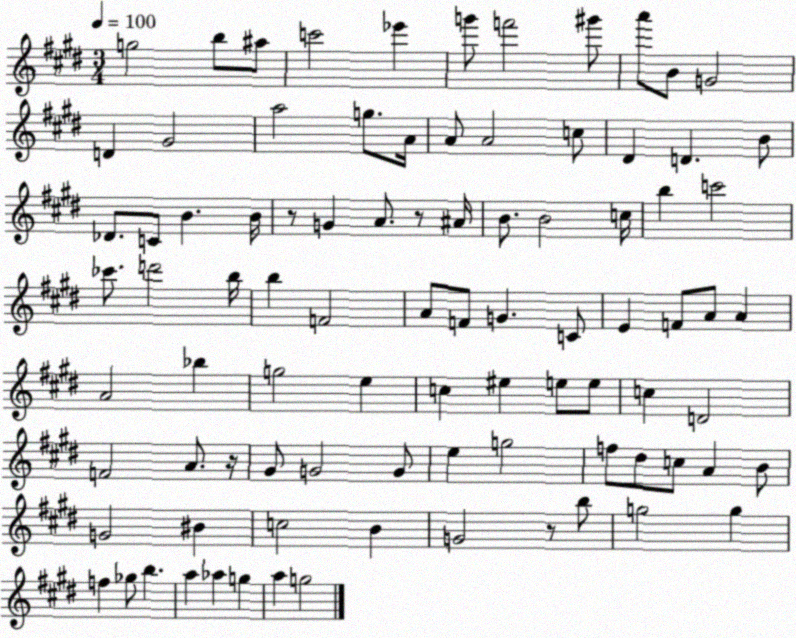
X:1
T:
M:3/4
L:1/8
Q:1/4=100
K:E
=g4 b ^a | =c'4 _e'2 | =g' =f'4 ^g' | a' B =G4 |
=D2 G4 | a4 =g3/2 A/2 | A A4 =c | D2 =D3 B |
_D3/2 =C B3 B/2 | z =G2 A3/2 z ^A/2 | B3/2 B4 =c/2 | b2 =c'4 |
_c'3/2 =d'4 b/2 | b2 =F4 | A =F =G3 =C | E2 =F A A2 |
A4 _b2 | =g4 e2 | =c2 ^e2 =e =e | =c2 =D4 |
=F4 A3/2 z/2 | G =G4 =G | e2 =g4 | =f d =c A2 B |
=G4 ^B2 | =c4 B2 | =G4 z b | =g4 =g2 |
=f2 _g b3 | a2 _a2 =g2 | a2 =g4 |]